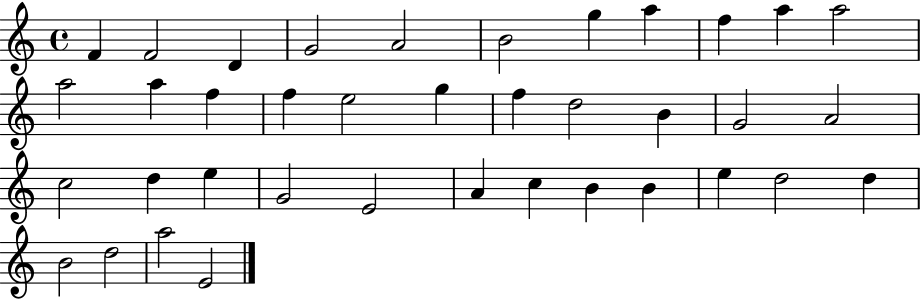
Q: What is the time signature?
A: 4/4